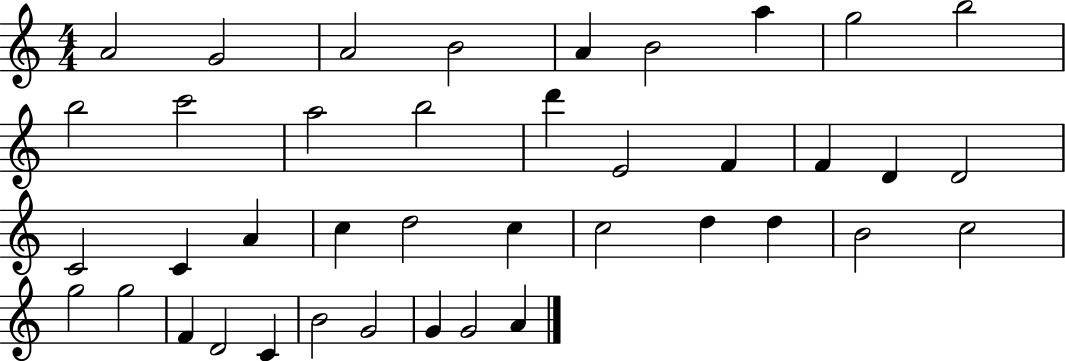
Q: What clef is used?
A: treble